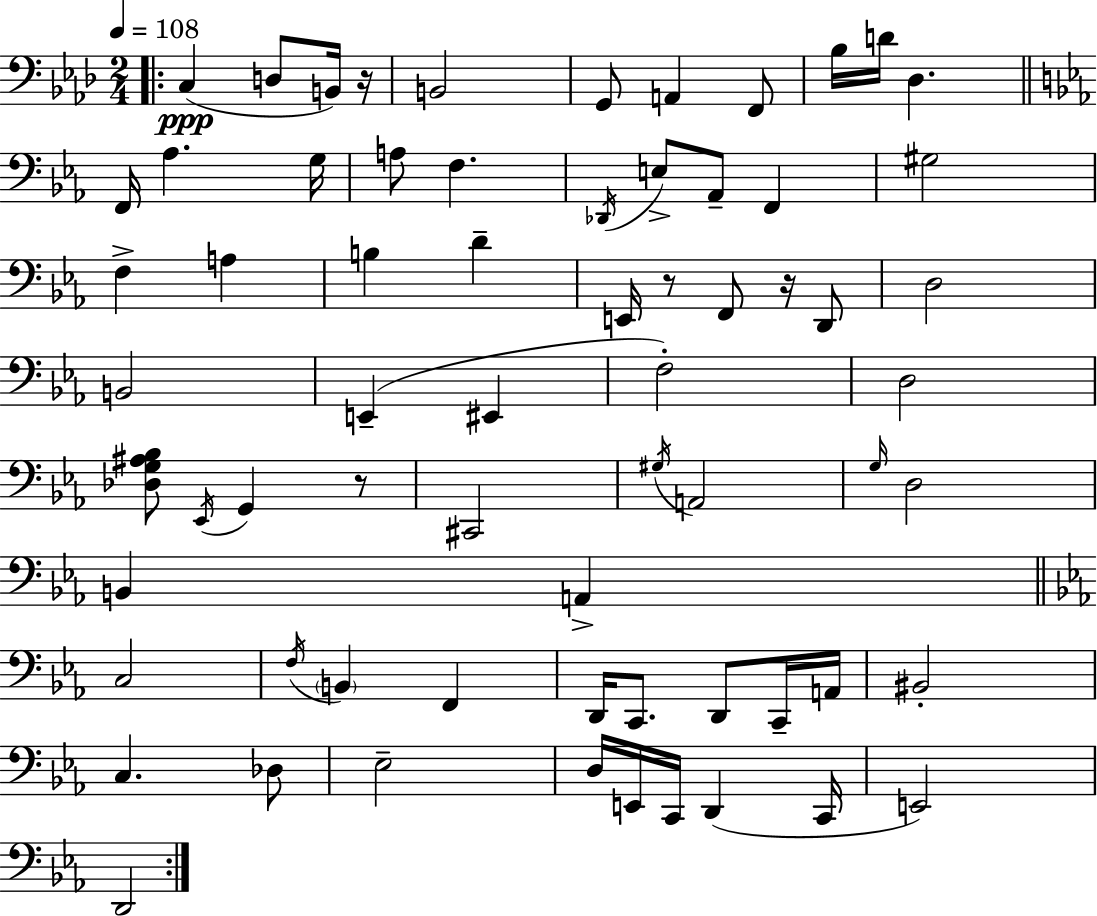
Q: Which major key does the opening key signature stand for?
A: Ab major